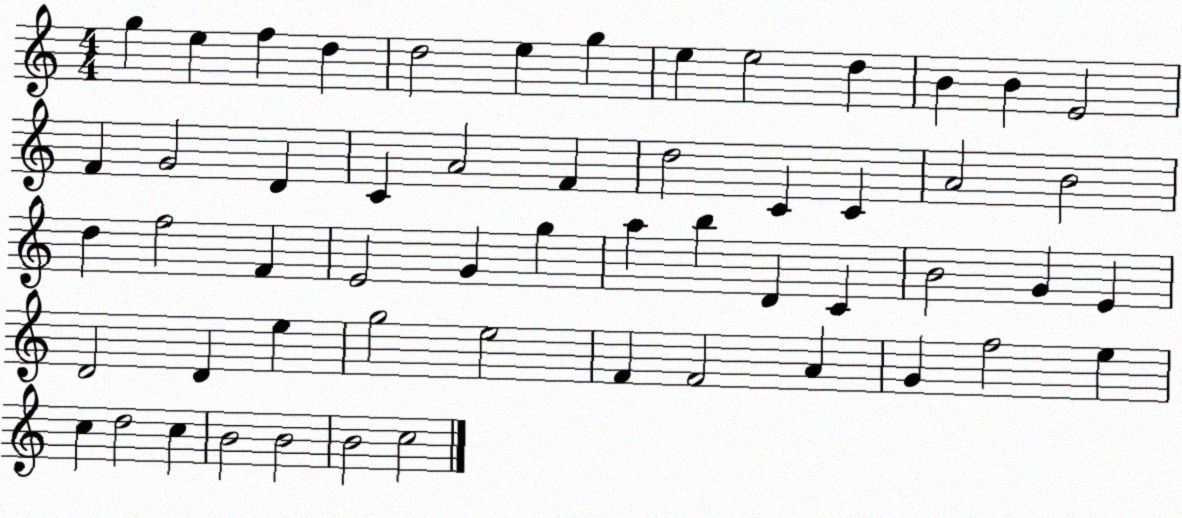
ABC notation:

X:1
T:
M:4/4
L:1/8
K:C
g2 e2 f2 d2 | d4 e2 g2 | e2 e4 d2 | B2 B2 E4 |
F2 G4 D2 | C2 A4 F2 | d4 C2 C2 | A4 B4 |
d2 f4 F2 | E4 G2 g2 | a2 b2 D2 C2 | B4 G2 E2 |
D4 D2 e2 | g4 e4 | F2 F4 A2 | G2 f4 e2 |
c2 d4 c2 | B4 B4 | B4 c4 |]